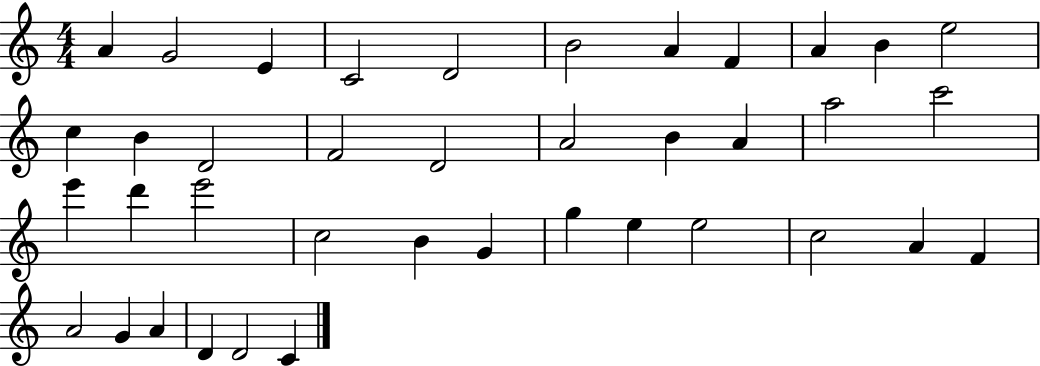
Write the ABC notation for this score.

X:1
T:
M:4/4
L:1/8
K:C
A2 G4 E2 | C4 D4 | B4 A2 F2 | A2 B2 e4 |
c2 B2 D4 | F4 D4 | A4 B2 A2 | a4 c'4 |
e'2 d'2 e'4 | c4 B2 G2 | g2 e2 e4 | c4 A2 F2 |
A4 G2 A2 | D2 D4 C2 |]